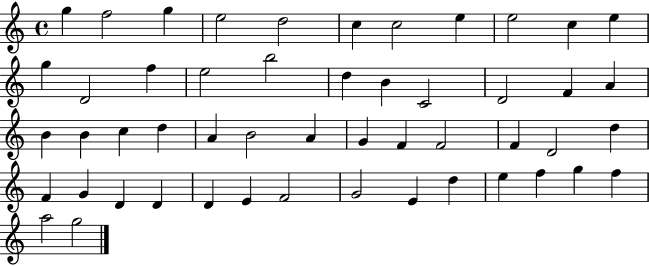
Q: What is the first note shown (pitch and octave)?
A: G5